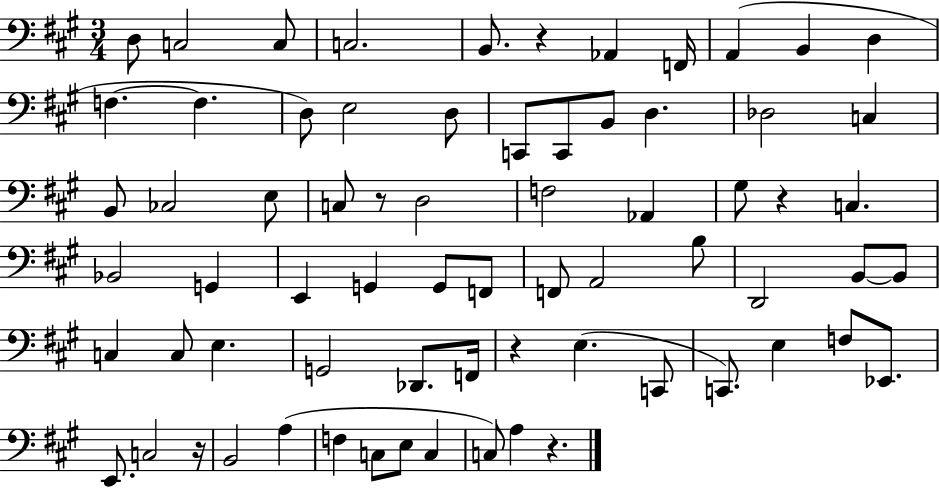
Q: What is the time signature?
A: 3/4